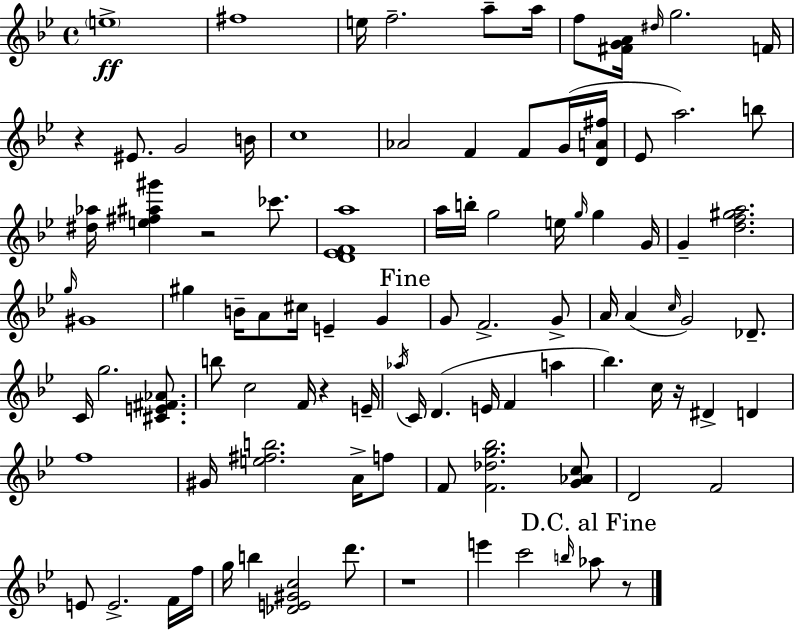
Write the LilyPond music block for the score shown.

{
  \clef treble
  \time 4/4
  \defaultTimeSignature
  \key g \minor
  \parenthesize e''1->\ff | fis''1 | e''16 f''2.-- a''8-- a''16 | f''8 <fis' g' a'>16 \grace { dis''16 } g''2. f'16 | \break r4 eis'8. g'2 b'16 | c''1 | aes'2 f'4 f'8 g'16( <d' a' fis''>16 | ees'8 a''2.) b''8 | \break <dis'' aes''>16 <e'' fis'' ais'' gis'''>4 r2 ces'''8. | <d' ees' f' a''>1 | a''16 b''16-. g''2 e''16 \grace { g''16 } g''4 g'16 | g'4-- <d'' f'' gis'' a''>2. | \break \grace { g''16 } gis'1 | gis''4 b'16-- a'8 cis''16 e'4-- g'4 | \once \override Score.RehearsalMark.break-visibility = #begin-of-line-invisible \once \override Score.RehearsalMark.self-alignment-X = #RIGHT \mark "Fine" g'8 f'2.-> g'8-> | a'16 a'4( \grace { c''16 } g'2) des'8.-- | \break c'16 g''2. <cis' e' fis' aes'>8. | b''8 c''2 f'16 r4 e'16-- | \acciaccatura { aes''16 } c'16 d'4.( e'16 f'4 a''4 | bes''4.) c''16 r16 dis'4-> d'4 | \break f''1 | gis'16 <e'' fis'' b''>2. a'16-> f''8 | f'8 <f' des'' g'' bes''>2. <g' aes' c''>8 | d'2 f'2 | \break e'8 e'2.-> f'16 f''16 | g''16 b''4 <des' e' gis' c''>2 d'''8. | r1 | e'''4 c'''2 \grace { b''16 } aes''8 r8 | \break \once \override Score.RehearsalMark.break-visibility = #begin-of-line-invisible \once \override Score.RehearsalMark.self-alignment-X = #RIGHT \mark "D.C. al Fine" \bar "|."
}